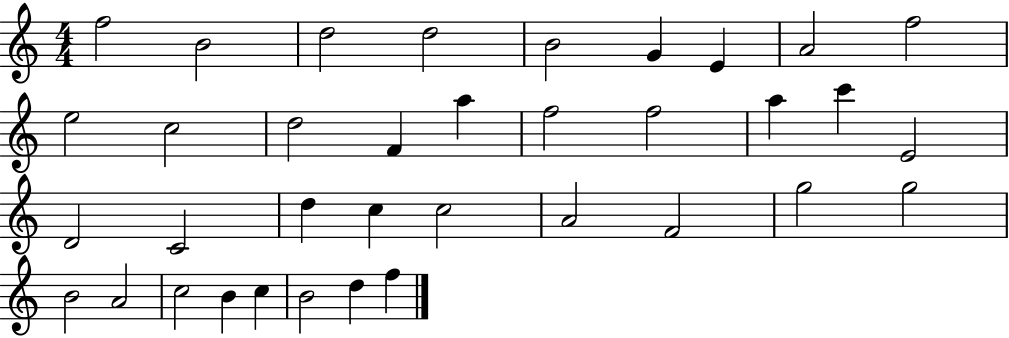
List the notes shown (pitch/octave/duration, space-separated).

F5/h B4/h D5/h D5/h B4/h G4/q E4/q A4/h F5/h E5/h C5/h D5/h F4/q A5/q F5/h F5/h A5/q C6/q E4/h D4/h C4/h D5/q C5/q C5/h A4/h F4/h G5/h G5/h B4/h A4/h C5/h B4/q C5/q B4/h D5/q F5/q